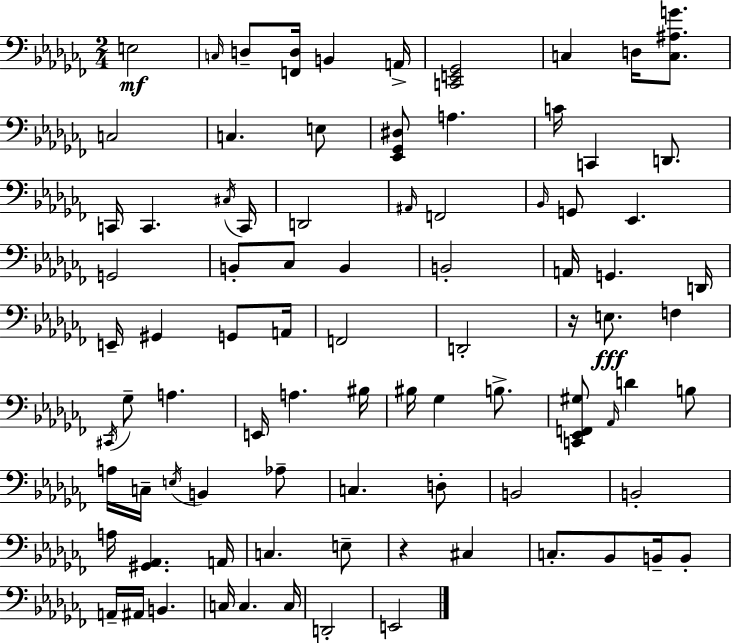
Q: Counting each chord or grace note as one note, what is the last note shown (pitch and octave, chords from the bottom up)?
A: E2